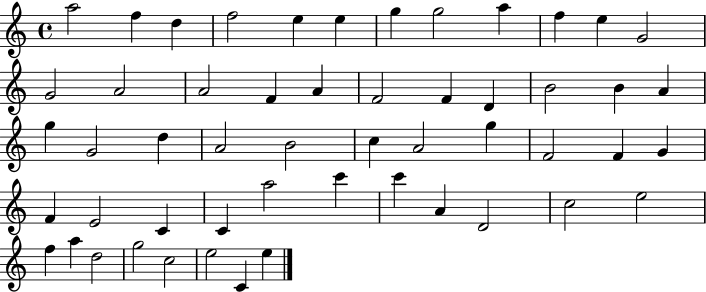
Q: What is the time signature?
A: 4/4